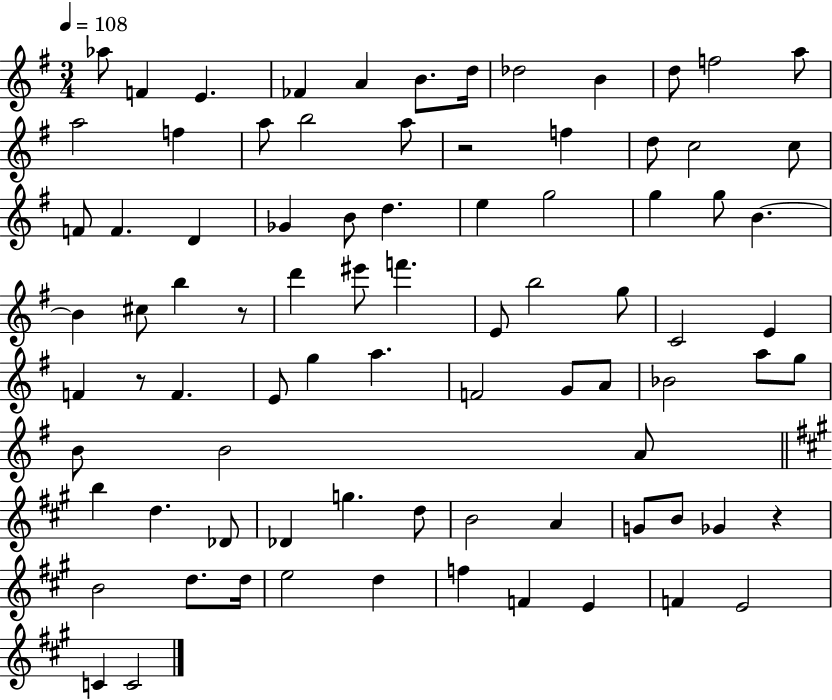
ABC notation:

X:1
T:
M:3/4
L:1/8
Q:1/4=108
K:G
_a =F2 E3 | _F2 A2 B3/2 d/2 | _d4 B2 | d =f4 a |
a4 =f2 | a b4 a | z4 =f2 | d c4 c |
=F =F3 D2 | _G2 B d3 | e2 g4 | g2 g B3- |
B2 ^c b2 z | d'2 ^e' =f'3 | E b4 g | C4 E2 |
=F2 z =F3 | E g2 a3 | =F4 G A | _B4 a g |
B B4 A ||
K:A
b2 d3 _D | _D2 =g3 =d | B4 A2 | =G B _G2 z2 |
B4 d3/2 d/2 | e4 d2 | =f2 =F2 E2 | =F2 E4 |
=C2 =C4 |]